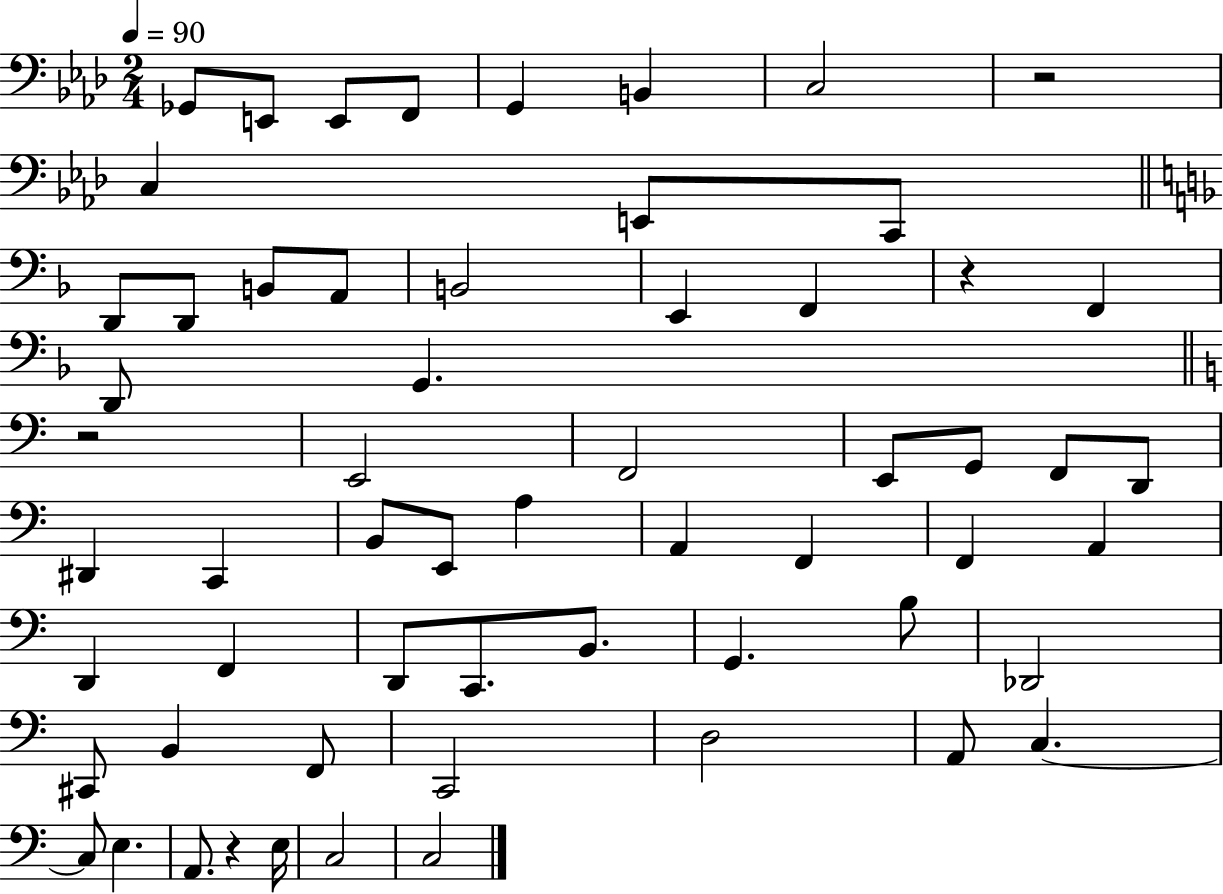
X:1
T:
M:2/4
L:1/8
Q:1/4=90
K:Ab clef=bass
_G,, =E,, =E,, F,, | G,,2 =B,,2 | C,4 | z4 |
C,2 =E,, C,, ||
K:Dm clef=bass
D,, D,, =B,, A,, | =B,,4 | E,,2 F,,2 | z2 F,,2 |
D,, G,,3 ||
K:C clef=bass
z4 | E,,4 | F,,4 | E,, G,, F,, D,, |
^D,,2 C,,2 | B,, E,, A,2 | A,,2 F,,2 | F,,2 A,,2 |
D,,2 F,,2 | D,, C,,3/2 B,,3/2 | G,,3 B, | _D,,4 |
^C,, B,,2 F,, | C,,4 | D,4 | A,, C,3- |
C, E,3 | A,,3/2 z2 E,/2 | C,4 | C,4 |]